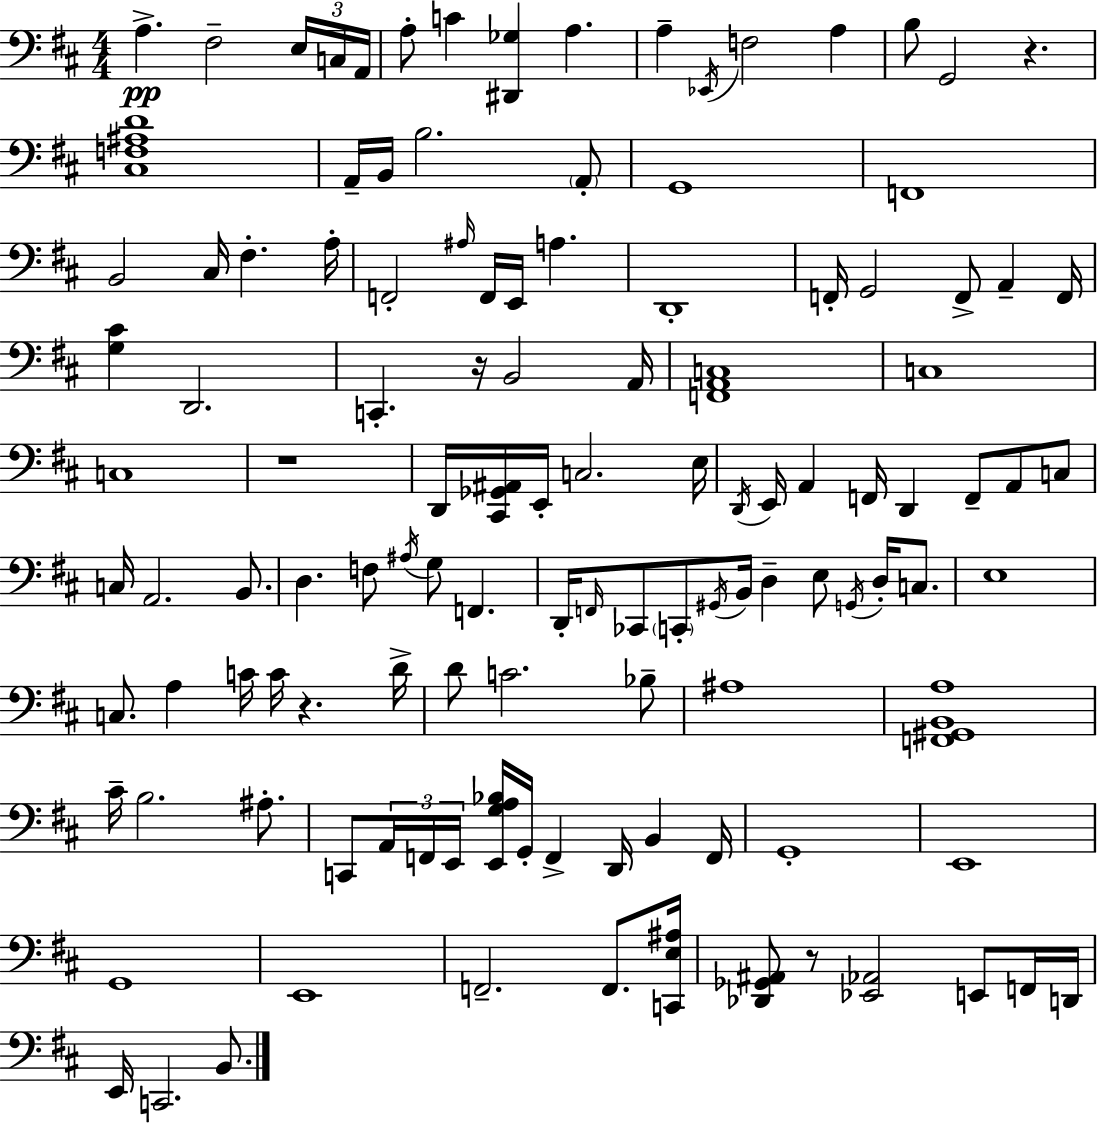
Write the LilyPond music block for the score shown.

{
  \clef bass
  \numericTimeSignature
  \time 4/4
  \key d \major
  a4.->\pp fis2-- \tuplet 3/2 { e16 c16 a,16 } | a8-. c'4 <dis, ges>4 a4. | a4-- \acciaccatura { ees,16 } f2 a4 | b8 g,2 r4. | \break <cis f ais d'>1 | a,16-- b,16 b2. \parenthesize a,8-. | g,1 | f,1 | \break b,2 cis16 fis4.-. a16-. | f,2-. \grace { ais16 } f,16 e,16 a4. | d,1-. | f,16-. g,2 f,8-> a,4-- f,16 | \break <g cis'>4 d,2. | c,4.-. r16 b,2 a,16 | <f, a, c>1 | c1 | \break c1 | r1 | d,16 <cis, ges, ais,>16 e,16-. c2. e16 | \acciaccatura { d,16 } e,16 a,4 f,16 d,4 f,8-- a,8 c8 | \break c16 a,2. b,8. | d4. f8 \acciaccatura { ais16 } g8 f,4. | d,16-. \grace { f,16 } ces,8 \parenthesize c,8-. \acciaccatura { gis,16 } b,16 d4-- e8 \acciaccatura { g,16 } d16-. c8. | e1 | \break c8. a4 c'16 c'16 r4. d'16-> | d'8 c'2. bes8-- | ais1 | <f, gis, b, a>1 | \break cis'16-- b2. ais8.-. | c,8 \tuplet 3/2 { a,16 f,16 e,16 } <e, g a bes>16 g,16-. f,4-> d,16 b,4 f,16 | g,1-. | e,1 | \break g,1 | e,1 | f,2.-- f,8. <c, e ais>16 | <des, ges, ais,>8 r8 <ees, aes,>2 e,8 f,16 d,16 | \break e,16 c,2. b,8. | \bar "|."
}